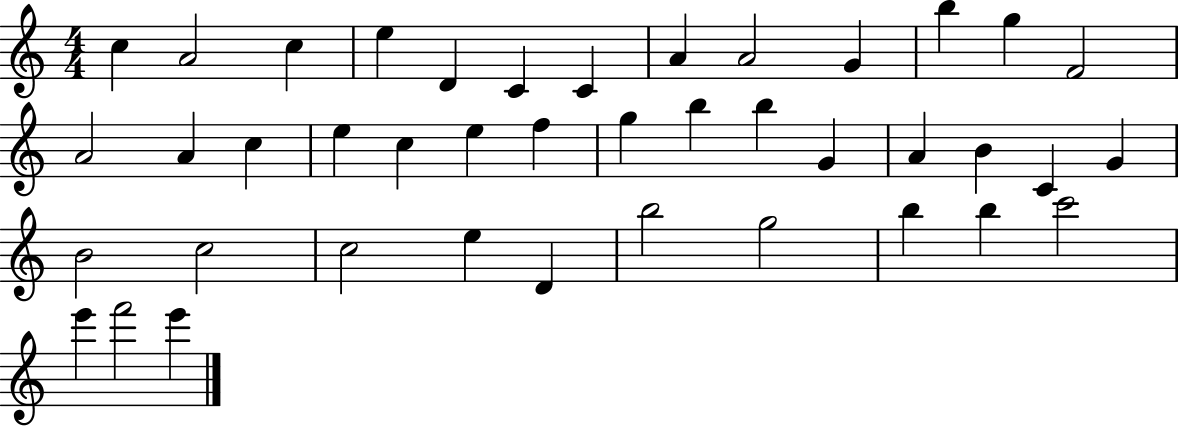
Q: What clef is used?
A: treble